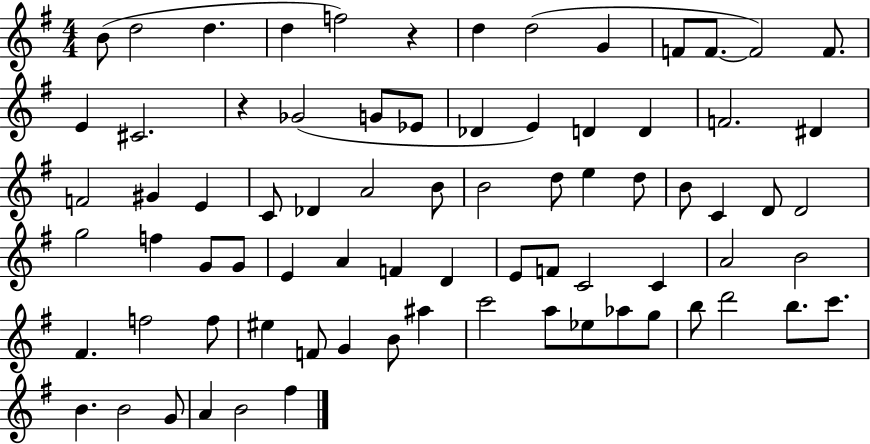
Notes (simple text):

B4/e D5/h D5/q. D5/q F5/h R/q D5/q D5/h G4/q F4/e F4/e. F4/h F4/e. E4/q C#4/h. R/q Gb4/h G4/e Eb4/e Db4/q E4/q D4/q D4/q F4/h. D#4/q F4/h G#4/q E4/q C4/e Db4/q A4/h B4/e B4/h D5/e E5/q D5/e B4/e C4/q D4/e D4/h G5/h F5/q G4/e G4/e E4/q A4/q F4/q D4/q E4/e F4/e C4/h C4/q A4/h B4/h F#4/q. F5/h F5/e E#5/q F4/e G4/q B4/e A#5/q C6/h A5/e Eb5/e Ab5/e G5/e B5/e D6/h B5/e. C6/e. B4/q. B4/h G4/e A4/q B4/h F#5/q